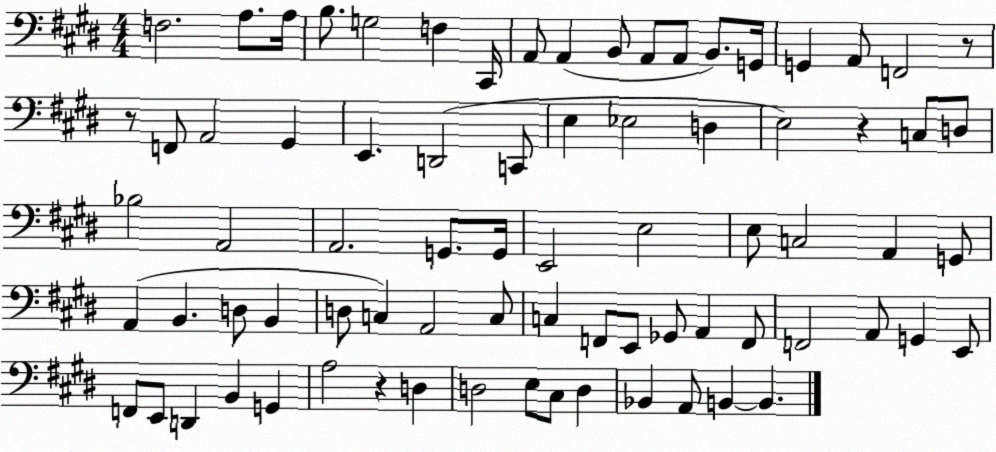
X:1
T:
M:4/4
L:1/8
K:E clef=bass
=F,6 A,3/2 A,/2 | B,3/2 =G,4 =F,2 C,,/2 | A,, (A,,2 B,, A,, A,, B,,3/2) =G,,/2 | =G,,2 A,, =F,,4 z |
z =F,, A,,4 G,,2 | E,,3 (=D,,4 =C,, | E,2 _E,4 =D,2 | E,4) z2 =C, =D, |
_B,4 A,,4 | A,,6 =G,,3/2 =G,,/2 | E,,4 E,4 | E, =C,4 A,,2 =G,, |
(A,,2 B,,3 =D, B,,2 | =D, =C,2) A,,4 =C, | =C,2 =F,, E,, _G,, A,,2 =F,, | =F,,4 A,, =G,,2 E,, |
=F,, E,, =D,,2 B,,2 =G,,2 | A,4 z2 =D,2 | =D,4 E, C, =D,2 | _B,,2 A,, =B,,2- =B,,3 |]